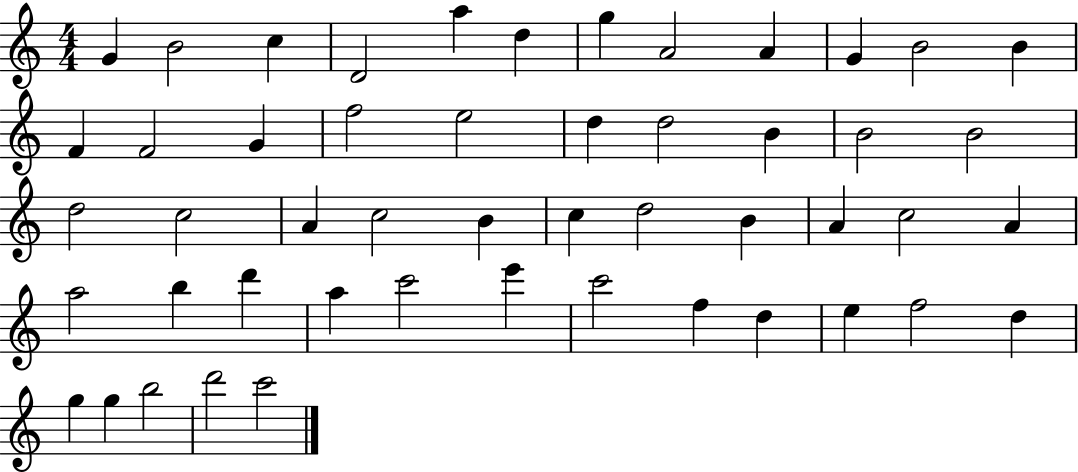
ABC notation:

X:1
T:
M:4/4
L:1/8
K:C
G2 B4 c2 | D4 a2 d2 | g2 A4 A2 | G2 B4 B2 |
F2 F4 G2 | f4 e4 | d2 d4 B2 | B4 B4 |
d4 c4 | A2 c4 B2 | c2 d4 B2 | A2 c4 A2 |
a4 b2 d'2 | a2 c'4 e'2 | c'4 f2 d2 | e2 f4 d2 |
g2 g2 b4 | d'4 c'4 |]